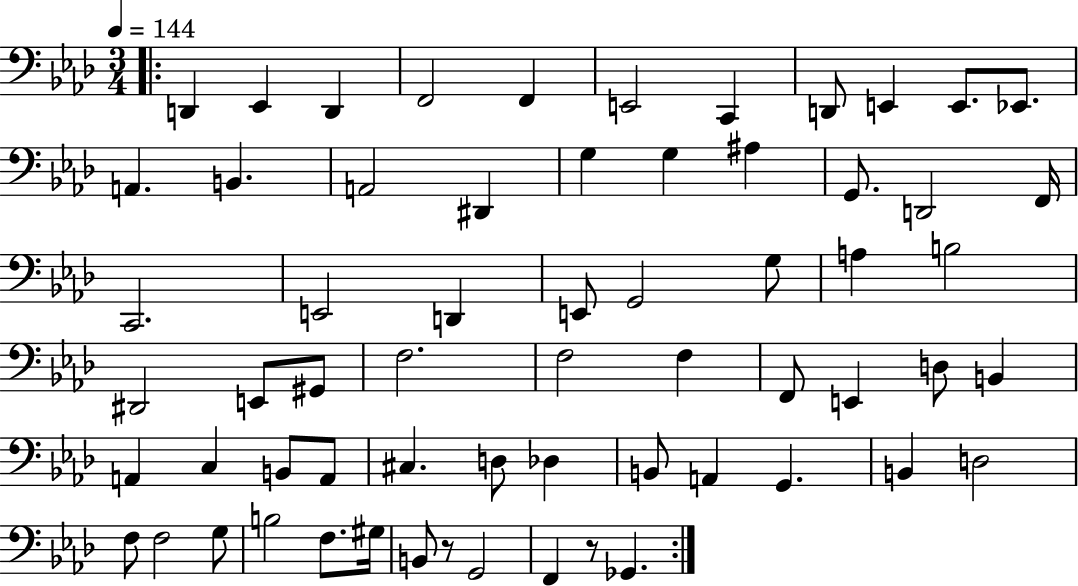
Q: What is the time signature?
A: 3/4